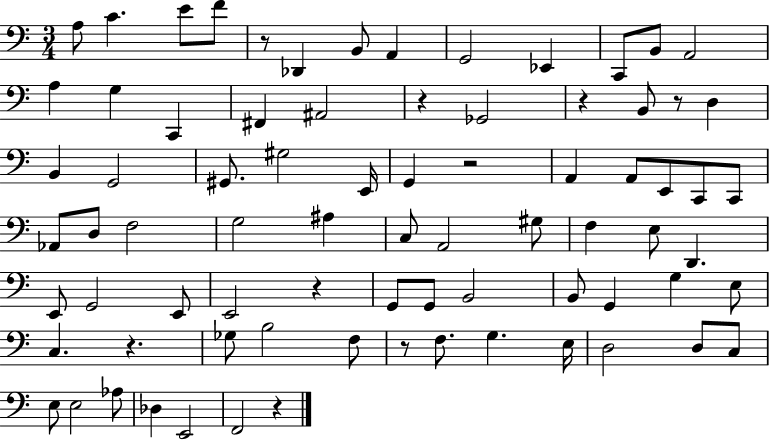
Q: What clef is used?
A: bass